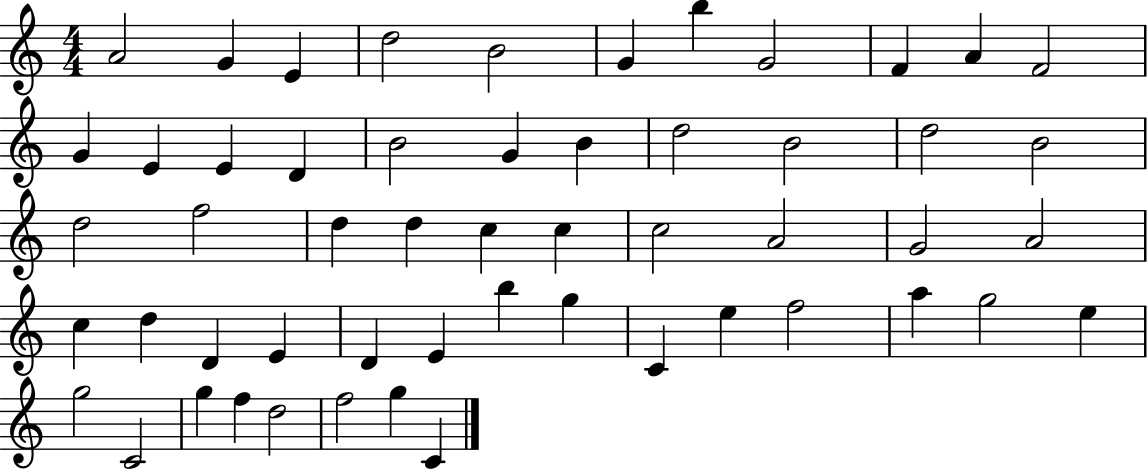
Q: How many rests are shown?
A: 0